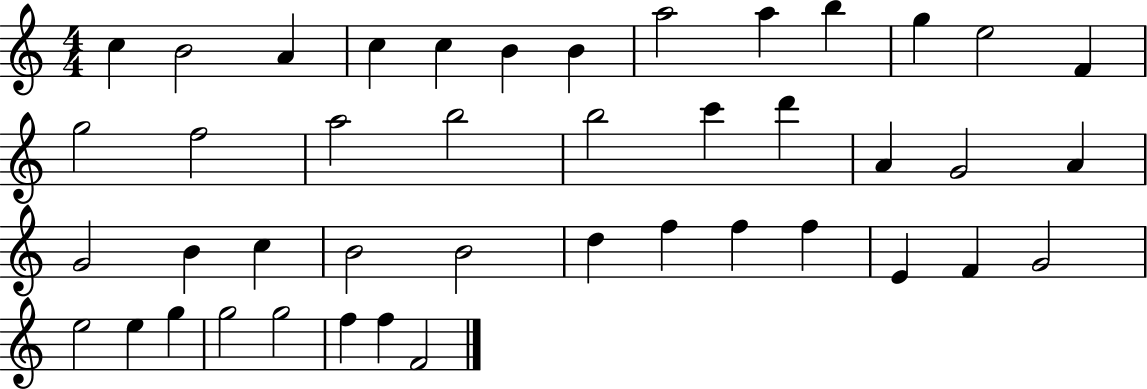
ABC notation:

X:1
T:
M:4/4
L:1/8
K:C
c2 B4 A2 | c2 c2 B2 B2 | a4 a2 b2 | g2 e4 F2 |
g4 f4 | a4 b4 | b4 c'2 d'2 | A2 G4 A2 |
G4 B2 c2 | B4 B4 | d2 f2 f2 f2 | E2 F2 G4 |
e4 e2 g2 | g4 g4 | f2 f2 F4 |]